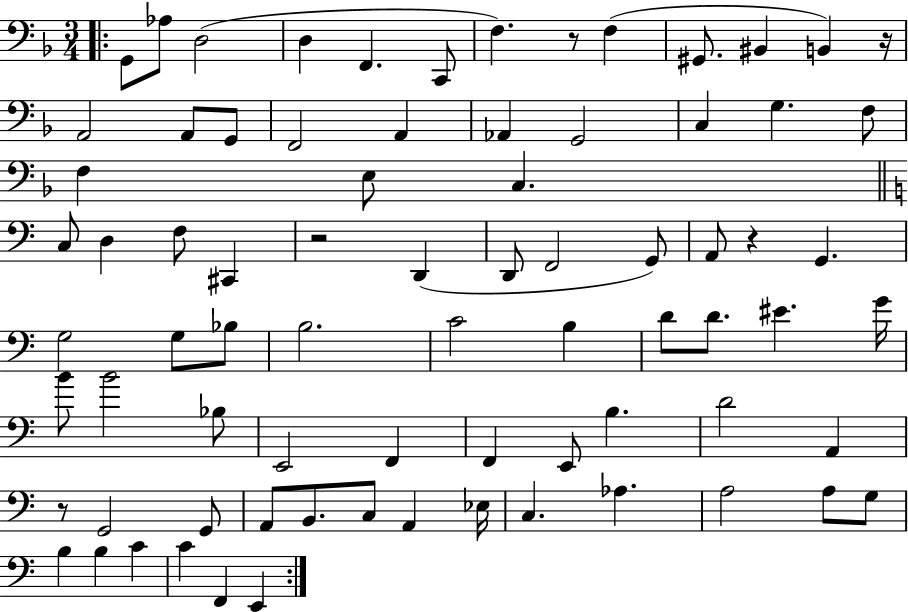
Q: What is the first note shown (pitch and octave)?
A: G2